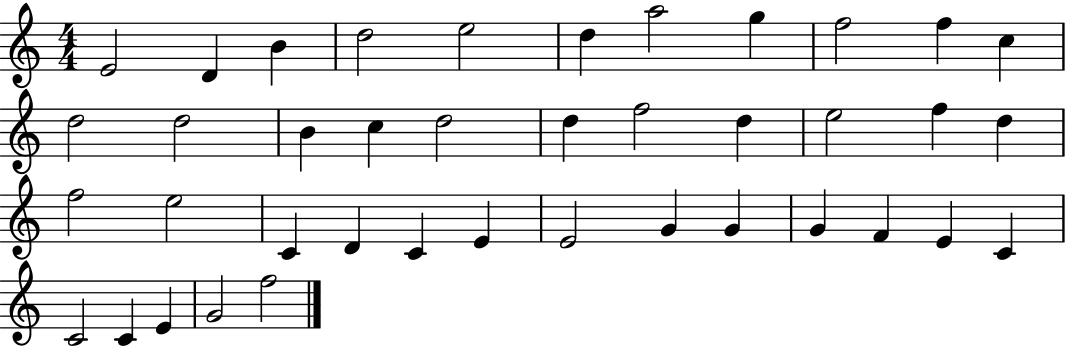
{
  \clef treble
  \numericTimeSignature
  \time 4/4
  \key c \major
  e'2 d'4 b'4 | d''2 e''2 | d''4 a''2 g''4 | f''2 f''4 c''4 | \break d''2 d''2 | b'4 c''4 d''2 | d''4 f''2 d''4 | e''2 f''4 d''4 | \break f''2 e''2 | c'4 d'4 c'4 e'4 | e'2 g'4 g'4 | g'4 f'4 e'4 c'4 | \break c'2 c'4 e'4 | g'2 f''2 | \bar "|."
}